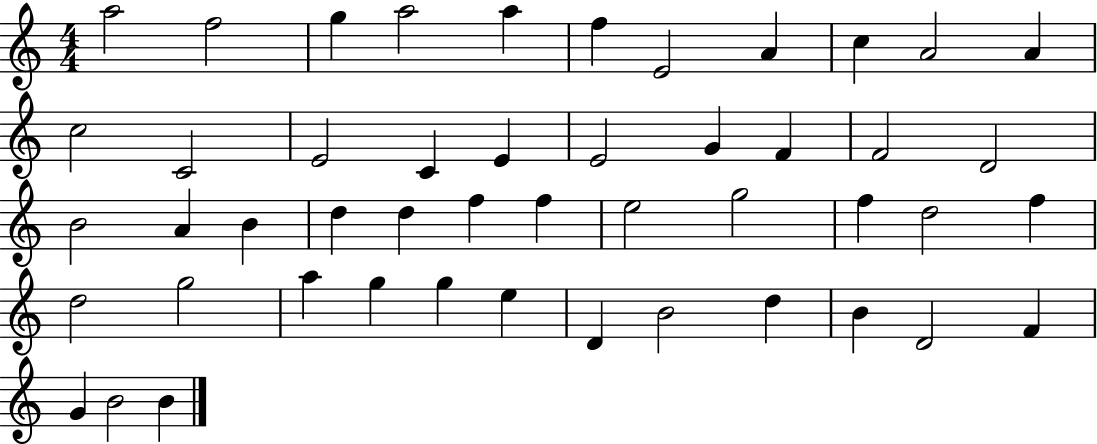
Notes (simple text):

A5/h F5/h G5/q A5/h A5/q F5/q E4/h A4/q C5/q A4/h A4/q C5/h C4/h E4/h C4/q E4/q E4/h G4/q F4/q F4/h D4/h B4/h A4/q B4/q D5/q D5/q F5/q F5/q E5/h G5/h F5/q D5/h F5/q D5/h G5/h A5/q G5/q G5/q E5/q D4/q B4/h D5/q B4/q D4/h F4/q G4/q B4/h B4/q